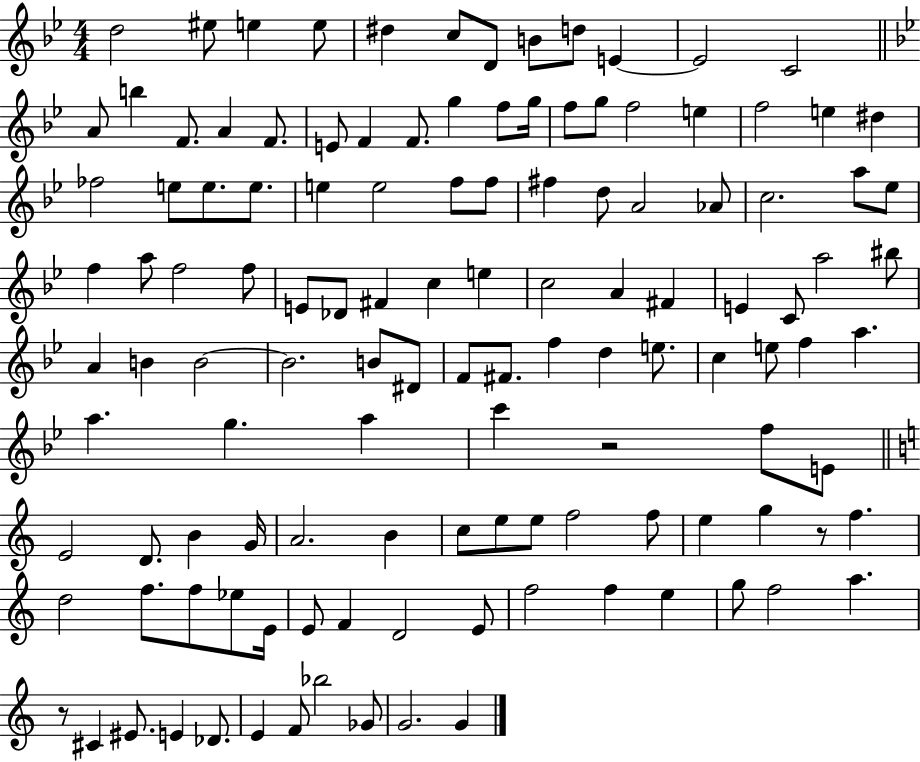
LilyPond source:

{
  \clef treble
  \numericTimeSignature
  \time 4/4
  \key bes \major
  d''2 eis''8 e''4 e''8 | dis''4 c''8 d'8 b'8 d''8 e'4~ | e'2 c'2 | \bar "||" \break \key g \minor a'8 b''4 f'8. a'4 f'8. | e'8 f'4 f'8. g''4 f''8 g''16 | f''8 g''8 f''2 e''4 | f''2 e''4 dis''4 | \break fes''2 e''8 e''8. e''8. | e''4 e''2 f''8 f''8 | fis''4 d''8 a'2 aes'8 | c''2. a''8 ees''8 | \break f''4 a''8 f''2 f''8 | e'8 des'8 fis'4 c''4 e''4 | c''2 a'4 fis'4 | e'4 c'8 a''2 bis''8 | \break a'4 b'4 b'2~ | b'2. b'8 dis'8 | f'8 fis'8. f''4 d''4 e''8. | c''4 e''8 f''4 a''4. | \break a''4. g''4. a''4 | c'''4 r2 f''8 e'8 | \bar "||" \break \key c \major e'2 d'8. b'4 g'16 | a'2. b'4 | c''8 e''8 e''8 f''2 f''8 | e''4 g''4 r8 f''4. | \break d''2 f''8. f''8 ees''8 e'16 | e'8 f'4 d'2 e'8 | f''2 f''4 e''4 | g''8 f''2 a''4. | \break r8 cis'4 eis'8. e'4 des'8. | e'4 f'8 bes''2 ges'8 | g'2. g'4 | \bar "|."
}